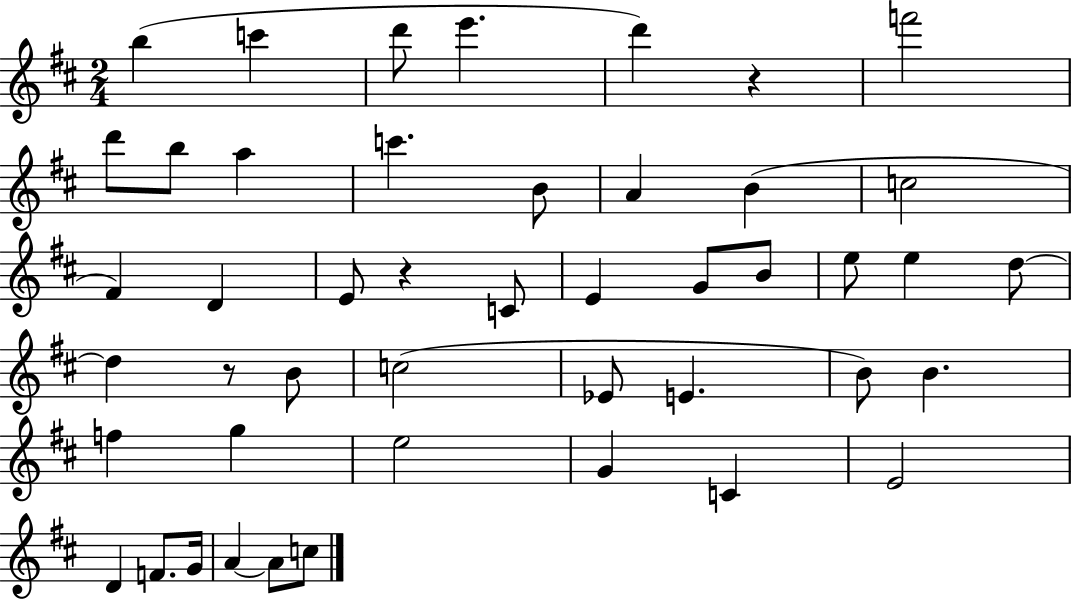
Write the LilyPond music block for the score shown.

{
  \clef treble
  \numericTimeSignature
  \time 2/4
  \key d \major
  b''4( c'''4 | d'''8 e'''4. | d'''4) r4 | f'''2 | \break d'''8 b''8 a''4 | c'''4. b'8 | a'4 b'4( | c''2 | \break fis'4) d'4 | e'8 r4 c'8 | e'4 g'8 b'8 | e''8 e''4 d''8~ | \break d''4 r8 b'8 | c''2( | ees'8 e'4. | b'8) b'4. | \break f''4 g''4 | e''2 | g'4 c'4 | e'2 | \break d'4 f'8. g'16 | a'4~ a'8 c''8 | \bar "|."
}